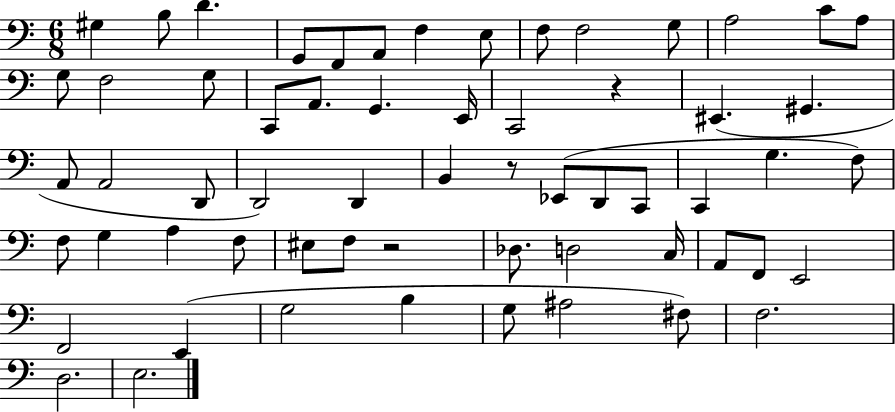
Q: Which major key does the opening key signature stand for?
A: C major